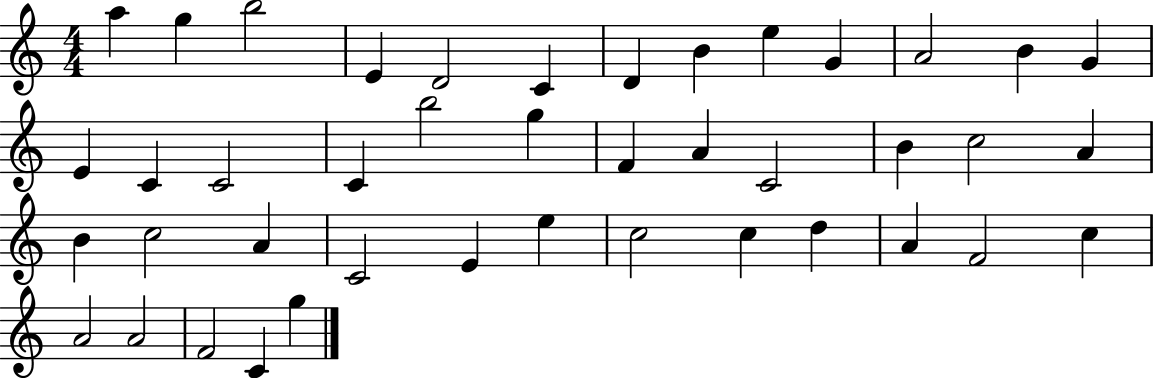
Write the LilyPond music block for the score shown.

{
  \clef treble
  \numericTimeSignature
  \time 4/4
  \key c \major
  a''4 g''4 b''2 | e'4 d'2 c'4 | d'4 b'4 e''4 g'4 | a'2 b'4 g'4 | \break e'4 c'4 c'2 | c'4 b''2 g''4 | f'4 a'4 c'2 | b'4 c''2 a'4 | \break b'4 c''2 a'4 | c'2 e'4 e''4 | c''2 c''4 d''4 | a'4 f'2 c''4 | \break a'2 a'2 | f'2 c'4 g''4 | \bar "|."
}